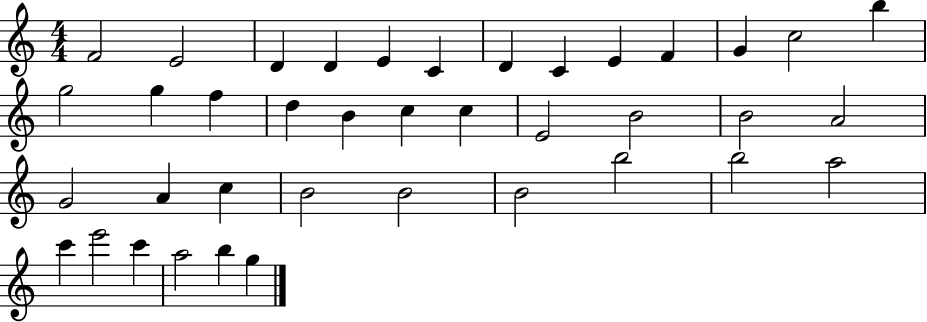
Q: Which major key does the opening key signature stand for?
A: C major